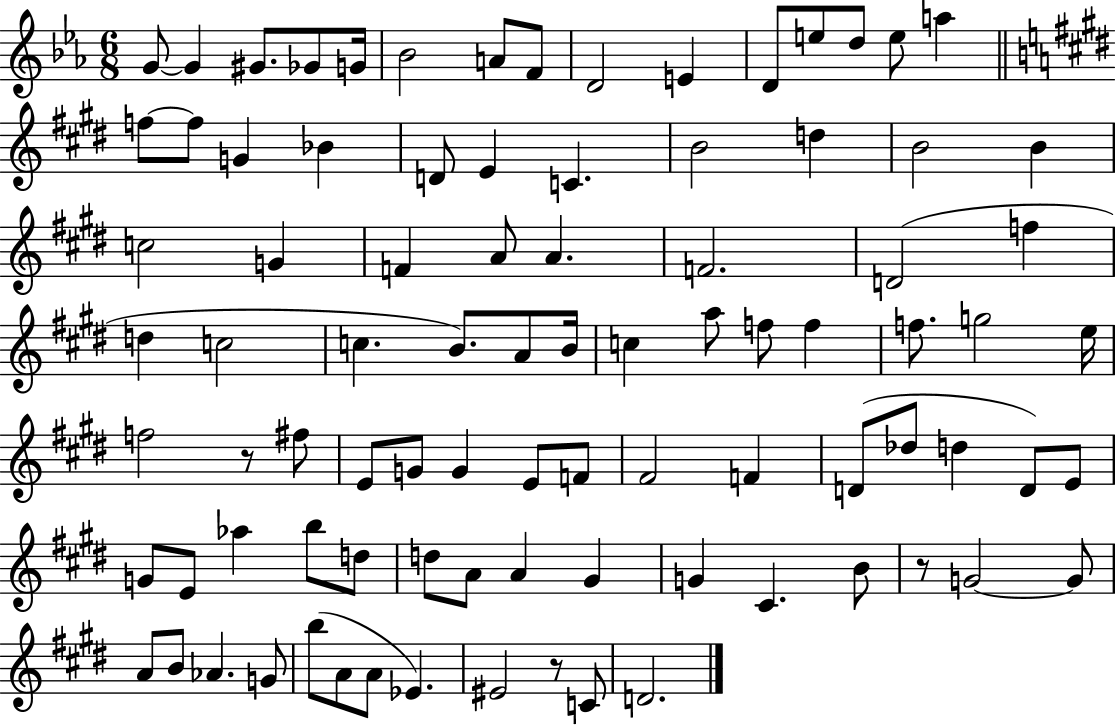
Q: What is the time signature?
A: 6/8